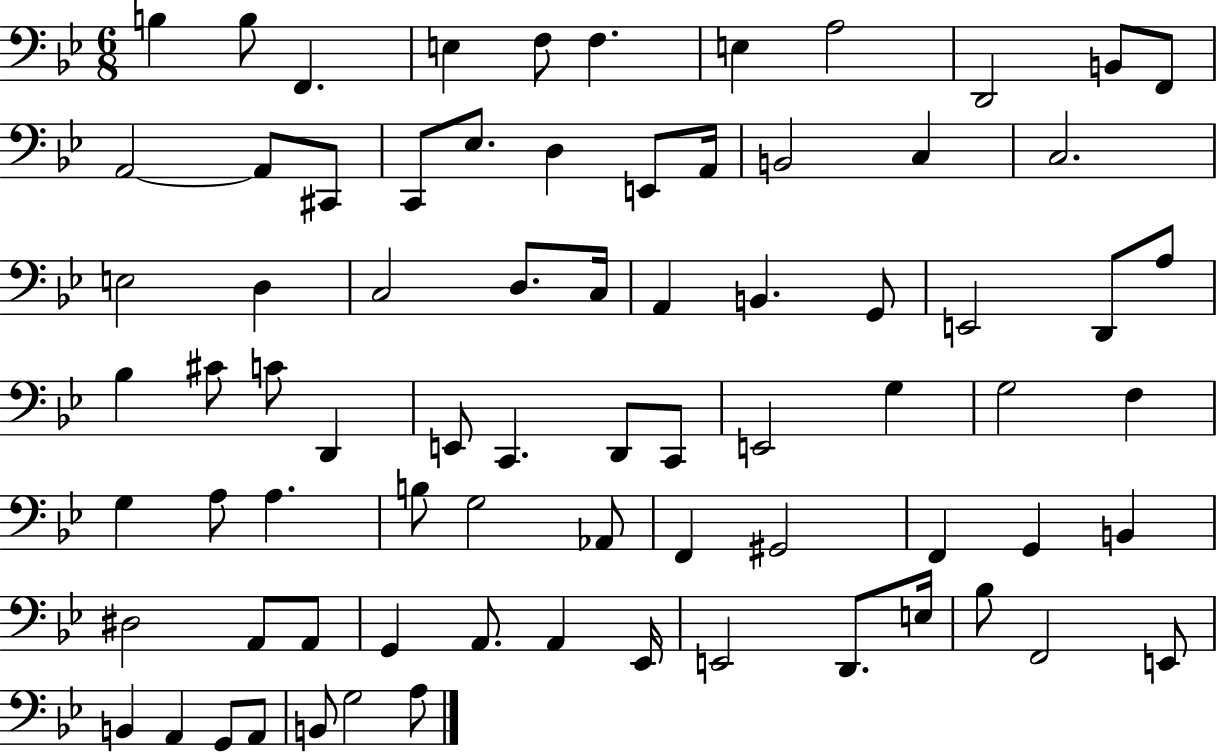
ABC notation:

X:1
T:
M:6/8
L:1/8
K:Bb clef=bass
=B,2 =B, F,,3 | =E,2 F, F,3 | =E,2 A,4 | D,,4 =B,, F,, |
A,,4- A,, ^C,, | C,, E,3/2 D,2 =E,, A,,/2 | =B,,4 C,2 | C,6 |
=E,4 D,2 | C,4 D,3/2 C,/2 | A,,2 =B,,3 G,, | =E,,4 D,, A, |
B,2 ^C =C D,,2 | =E,, C,,3 D,, C,, | =E,,4 G,2 | G,4 F,2 |
G,2 A, A,3 | =B, G,4 _A,, | F,,2 ^G,,4 | F,,2 G,,2 =B,,2 |
^D,4 A,, A,, | G,,2 A,,3/2 A,,2 E,,/2 | =E,,4 D,,3/2 =E,/2 | B, F,,4 =E,, |
=B,,2 A,,2 G,, A,, | =B,, G,4 A, |]